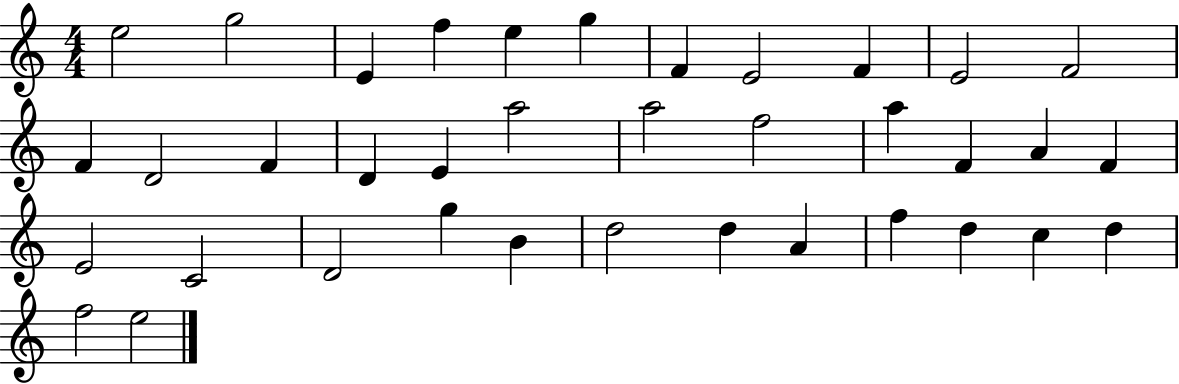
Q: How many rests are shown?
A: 0